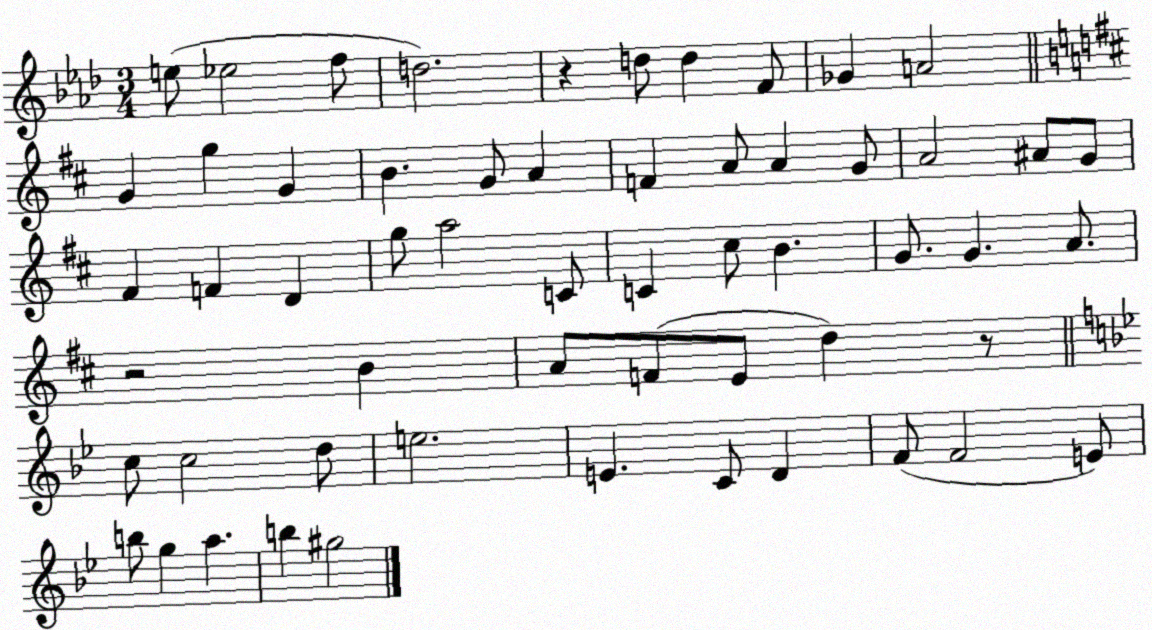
X:1
T:
M:3/4
L:1/8
K:Ab
(=e _e4 f | =d6) | z2 =d =d2 F | _G2 =A4 ||
K:D
G2 g2 G2 | B3 G A2 | =F2 A A2 G | A4 ^A G |
F2 =F2 D2 | g a4 =C | =C2 ^c B3 | G3/2 G3 A3/2 |
z4 B2 | A (=F E d2) z ||
K:Gm
c c4 d | =e6 | =E3 C D2 | (F F4 =E) |
=b g2 a3 | =b2 ^g4 |]